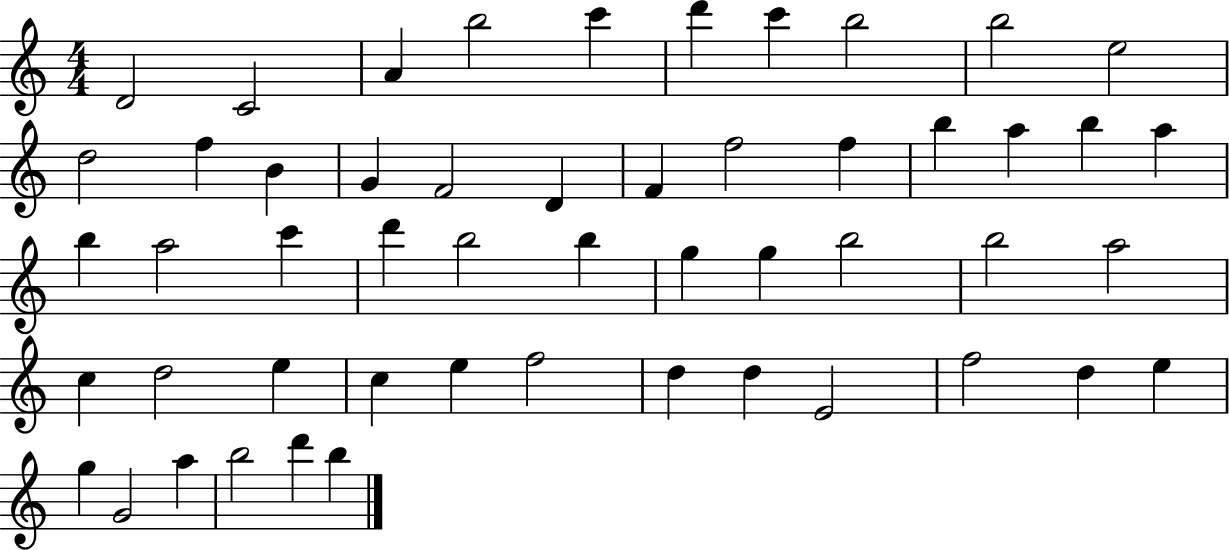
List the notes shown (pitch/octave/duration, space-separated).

D4/h C4/h A4/q B5/h C6/q D6/q C6/q B5/h B5/h E5/h D5/h F5/q B4/q G4/q F4/h D4/q F4/q F5/h F5/q B5/q A5/q B5/q A5/q B5/q A5/h C6/q D6/q B5/h B5/q G5/q G5/q B5/h B5/h A5/h C5/q D5/h E5/q C5/q E5/q F5/h D5/q D5/q E4/h F5/h D5/q E5/q G5/q G4/h A5/q B5/h D6/q B5/q